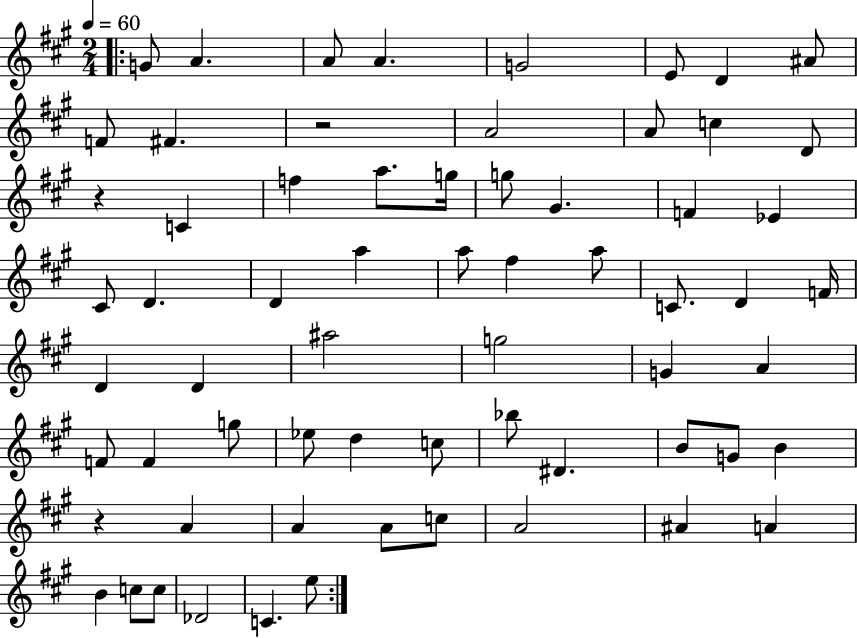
{
  \clef treble
  \numericTimeSignature
  \time 2/4
  \key a \major
  \tempo 4 = 60
  \repeat volta 2 { \bar ".|:" g'8 a'4. | a'8 a'4. | g'2 | e'8 d'4 ais'8 | \break f'8 fis'4. | r2 | a'2 | a'8 c''4 d'8 | \break r4 c'4 | f''4 a''8. g''16 | g''8 gis'4. | f'4 ees'4 | \break cis'8 d'4. | d'4 a''4 | a''8 fis''4 a''8 | c'8. d'4 f'16 | \break d'4 d'4 | ais''2 | g''2 | g'4 a'4 | \break f'8 f'4 g''8 | ees''8 d''4 c''8 | bes''8 dis'4. | b'8 g'8 b'4 | \break r4 a'4 | a'4 a'8 c''8 | a'2 | ais'4 a'4 | \break b'4 c''8 c''8 | des'2 | c'4. e''8 | }
}